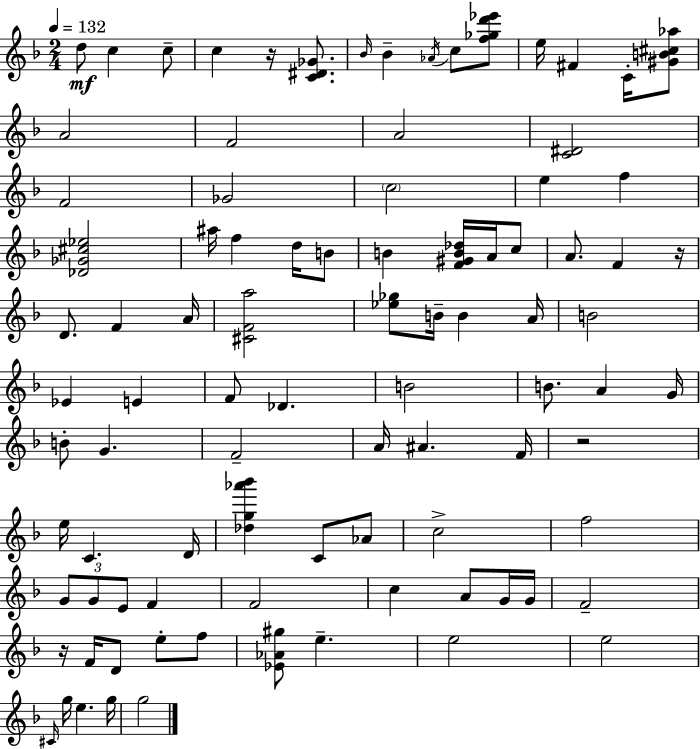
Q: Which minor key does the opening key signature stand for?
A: D minor